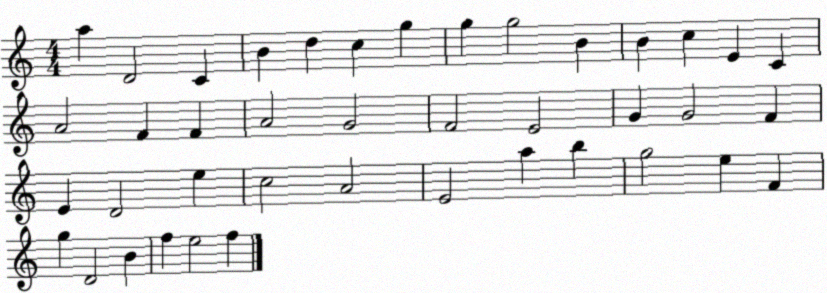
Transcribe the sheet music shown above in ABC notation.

X:1
T:
M:4/4
L:1/8
K:C
a2 D4 C2 | B2 d2 c2 g2 | g2 g4 B2 | B2 c2 E2 C2 |
A4 F2 F2 | A4 G4 | F4 E4 | G2 G4 F2 |
E2 D4 e2 | c4 A4 | E4 a2 b2 | g4 e2 F2 |
g2 D4 B2 | f2 e4 f2 |]